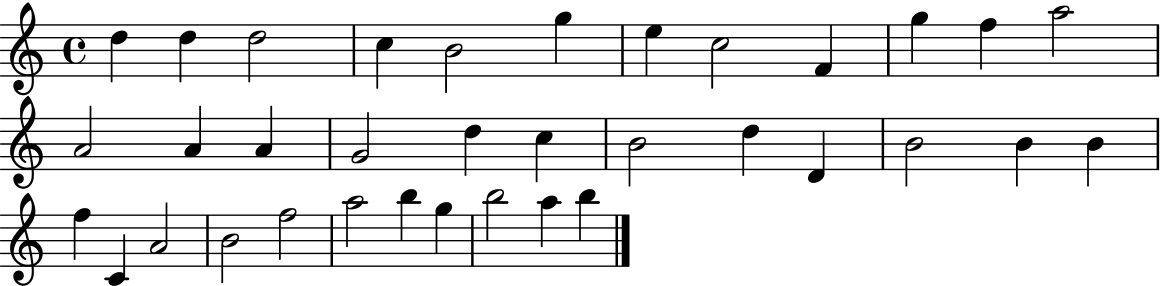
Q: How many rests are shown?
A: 0